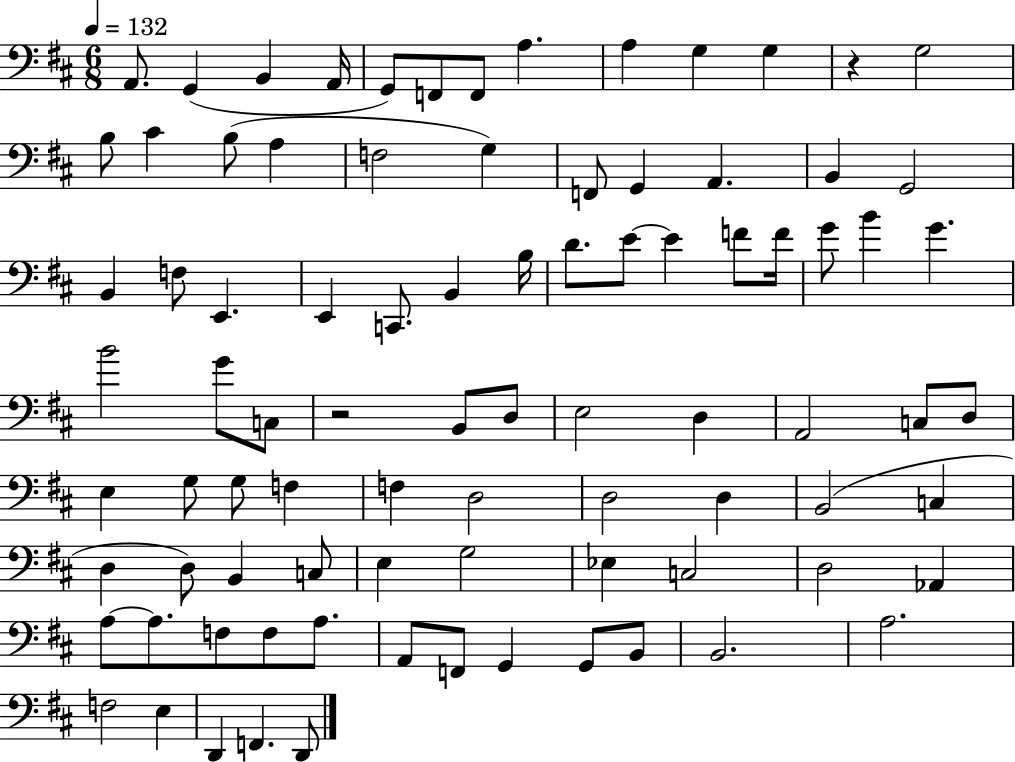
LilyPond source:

{
  \clef bass
  \numericTimeSignature
  \time 6/8
  \key d \major
  \tempo 4 = 132
  a,8. g,4( b,4 a,16 | g,8) f,8 f,8 a4. | a4 g4 g4 | r4 g2 | \break b8 cis'4 b8( a4 | f2 g4) | f,8 g,4 a,4. | b,4 g,2 | \break b,4 f8 e,4. | e,4 c,8. b,4 b16 | d'8. e'8~ e'4 f'8 f'16 | g'8 b'4 g'4. | \break b'2 g'8 c8 | r2 b,8 d8 | e2 d4 | a,2 c8 d8 | \break e4 g8 g8 f4 | f4 d2 | d2 d4 | b,2( c4 | \break d4 d8) b,4 c8 | e4 g2 | ees4 c2 | d2 aes,4 | \break a8~ a8. f8 f8 a8. | a,8 f,8 g,4 g,8 b,8 | b,2. | a2. | \break f2 e4 | d,4 f,4. d,8 | \bar "|."
}